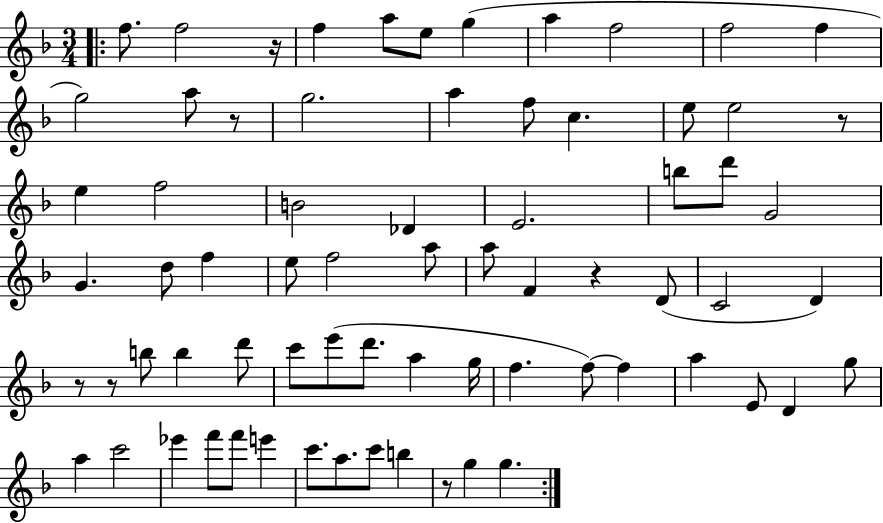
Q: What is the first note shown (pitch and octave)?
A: F5